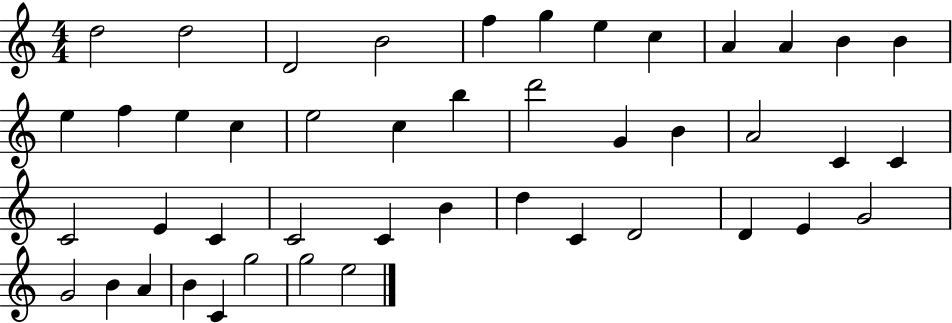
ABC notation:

X:1
T:
M:4/4
L:1/8
K:C
d4 d4 | D4 B4 | f2 g2 e2 c2 | A2 A2 B2 B2 |
e2 f2 e2 c2 | e4 c2 b2 | d'4 G2 B2 | A4 C2 C2 |
C4 E2 C2 | C4 C2 B2 | d2 C2 D4 | D2 E2 G4 |
G4 B2 A2 | B2 C2 g4 | g4 e4 |]